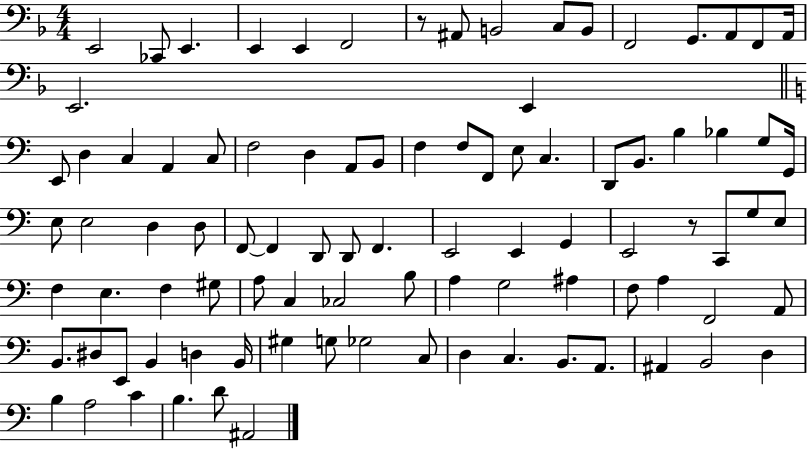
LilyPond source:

{
  \clef bass
  \numericTimeSignature
  \time 4/4
  \key f \major
  e,2 ces,8 e,4. | e,4 e,4 f,2 | r8 ais,8 b,2 c8 b,8 | f,2 g,8. a,8 f,8 a,16 | \break e,2. e,4 | \bar "||" \break \key c \major e,8 d4 c4 a,4 c8 | f2 d4 a,8 b,8 | f4 f8 f,8 e8 c4. | d,8 b,8. b4 bes4 g8 g,16 | \break e8 e2 d4 d8 | f,8~ f,4 d,8 d,8 f,4. | e,2 e,4 g,4 | e,2 r8 c,8 g8 e8 | \break f4 e4. f4 gis8 | a8 c4 ces2 b8 | a4 g2 ais4 | f8 a4 f,2 a,8 | \break b,8. dis8 e,8 b,4 d4 b,16 | gis4 g8 ges2 c8 | d4 c4. b,8. a,8. | ais,4 b,2 d4 | \break b4 a2 c'4 | b4. d'8 ais,2 | \bar "|."
}